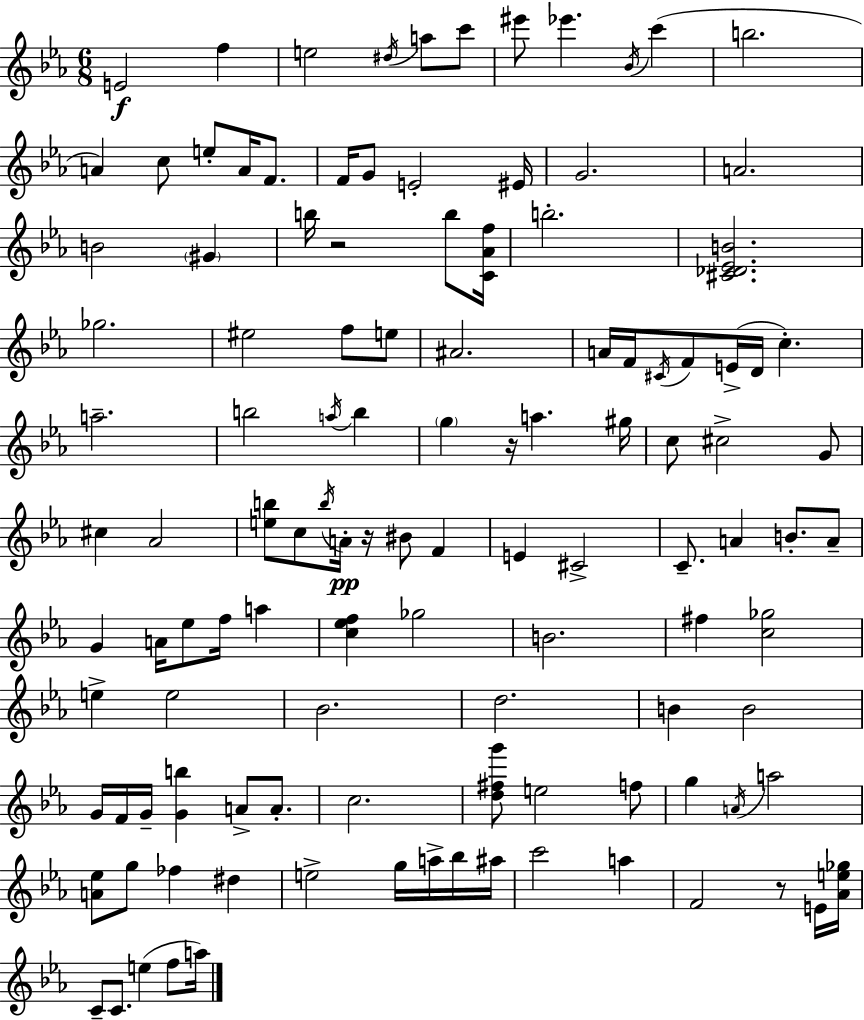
X:1
T:
M:6/8
L:1/8
K:Eb
!f!=E4 f2 | =e4 {/^d/2} =a c' | ^e' _e'3 {/B/2} (c'2 | =b6 |
=A2) c .=e =A/2 F3/2 | F/2 G .=E4 ^E/2 | G6 | =A6 |
=B4 ^G2 | =b/2 z4 =b [CAf]/2 | .=b6 | [^C_DE=B]6 |
_g6 | ^e4 f =e | ^A6 | =A/2 F/2 {/^C/2} F (!accent!=E/2 D/2 .=c3) |
!tenuto!=a6 | =b4 {/=a/2} =b2 | g2 z/2 =a3 ^g/2 | c !accent!^c4 G |
^c2 A4 | [=e=b] c {/=b/2} !pp!.=A/2 z/2 ^B F2 | =E2 !accent!^C4 | !tenuto!C3/2 =A2 .=B3/2 !tenuto!=A |
G2 =A/2 e f/2 =a2 | [cef]2 _g4 | =B6 | ^f2 [c_g]4 |
!accent!=e2 =e4 | B6 | d6 | =B2 =B4 |
G/2 F/2 !tenuto!G/2 [G=b]2 !accent!=A .=A3/2 | c6 | [d^fg'] =e4 =f | g2 {/=A/2} =a4 |
[=Ae] g _f2 ^d2 | !accent!=e4 g/2 !accent!=a/2 b/2 ^a/2 | c'4 =a2 | F4 z =E/2 [A=e_g]/2 |
!tenuto!C C3/2 (=e2 f =a/2) |]